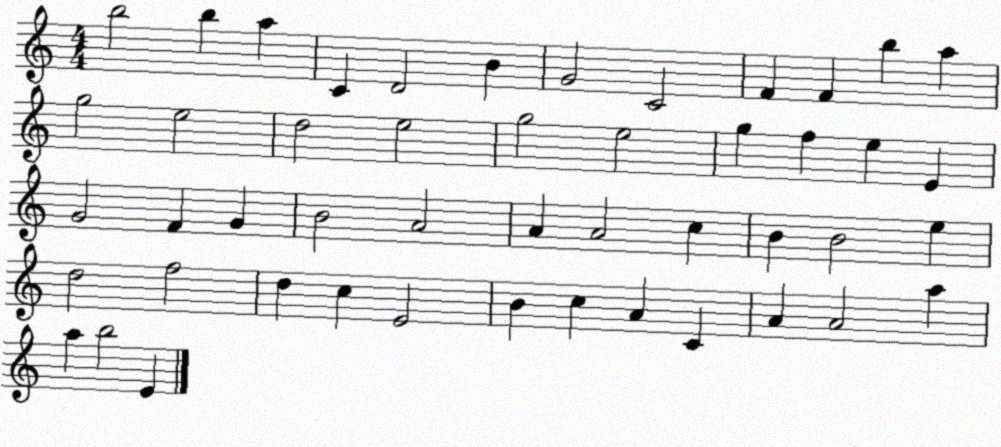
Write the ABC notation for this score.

X:1
T:
M:4/4
L:1/8
K:C
b4 b2 a2 | C2 D4 B2 | G4 C4 | F2 F2 b2 a2 |
g4 e4 | d4 e4 | g4 e4 | g2 f2 e2 E2 |
G4 F2 G2 | B4 A4 | A2 A4 c2 | B2 B4 e2 |
d4 f4 | d2 c2 E4 | B2 c2 A2 C2 | A2 A4 a2 |
a2 b4 E2 |]